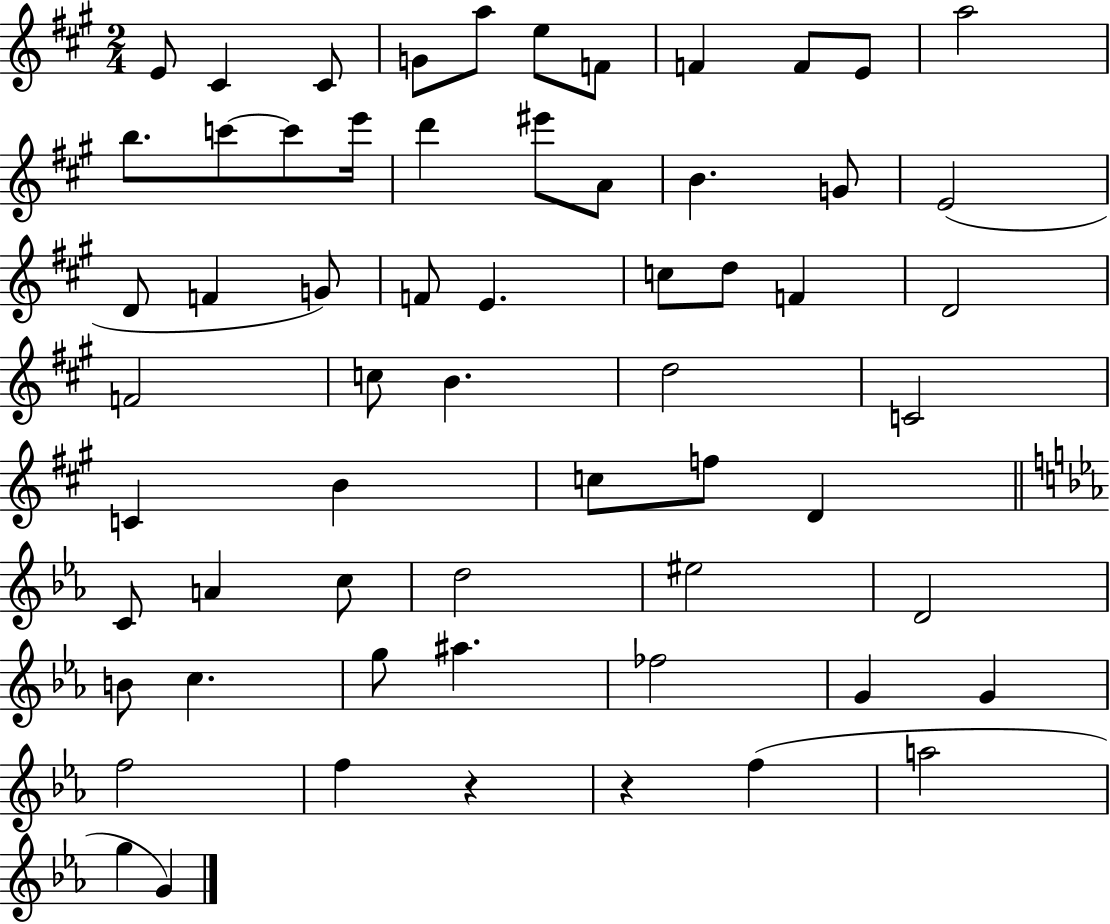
E4/e C#4/q C#4/e G4/e A5/e E5/e F4/e F4/q F4/e E4/e A5/h B5/e. C6/e C6/e E6/s D6/q E#6/e A4/e B4/q. G4/e E4/h D4/e F4/q G4/e F4/e E4/q. C5/e D5/e F4/q D4/h F4/h C5/e B4/q. D5/h C4/h C4/q B4/q C5/e F5/e D4/q C4/e A4/q C5/e D5/h E#5/h D4/h B4/e C5/q. G5/e A#5/q. Fb5/h G4/q G4/q F5/h F5/q R/q R/q F5/q A5/h G5/q G4/q